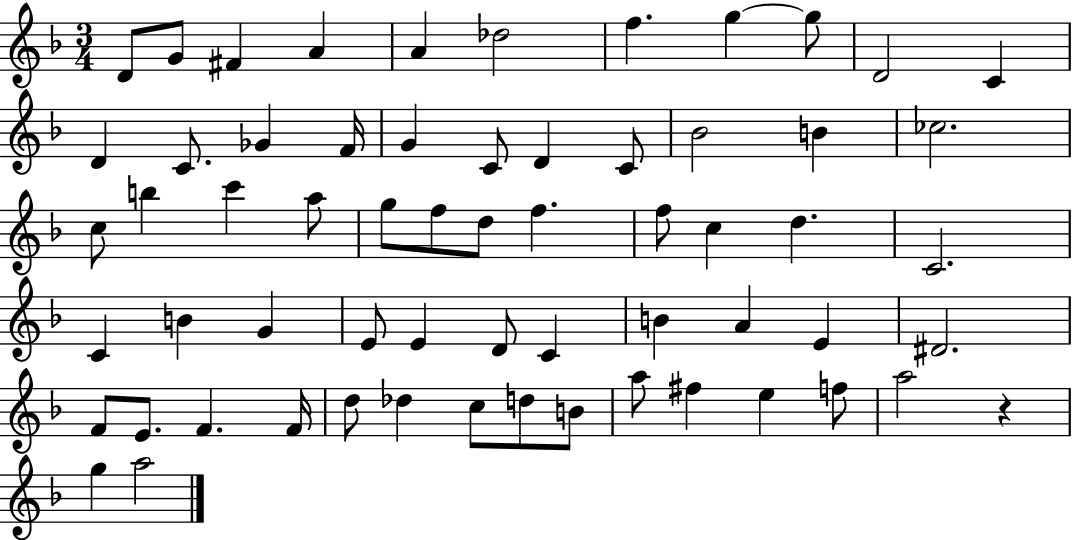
{
  \clef treble
  \numericTimeSignature
  \time 3/4
  \key f \major
  d'8 g'8 fis'4 a'4 | a'4 des''2 | f''4. g''4~ g''8 | d'2 c'4 | \break d'4 c'8. ges'4 f'16 | g'4 c'8 d'4 c'8 | bes'2 b'4 | ces''2. | \break c''8 b''4 c'''4 a''8 | g''8 f''8 d''8 f''4. | f''8 c''4 d''4. | c'2. | \break c'4 b'4 g'4 | e'8 e'4 d'8 c'4 | b'4 a'4 e'4 | dis'2. | \break f'8 e'8. f'4. f'16 | d''8 des''4 c''8 d''8 b'8 | a''8 fis''4 e''4 f''8 | a''2 r4 | \break g''4 a''2 | \bar "|."
}